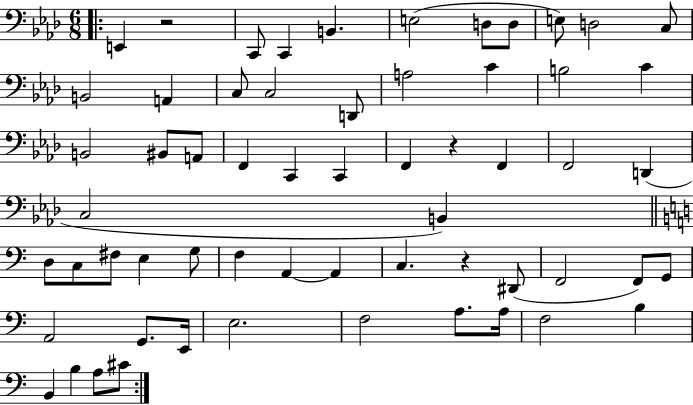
X:1
T:
M:6/8
L:1/8
K:Ab clef=bass
|: =E,,2 z4 | C,, C,,2 =B,,3 | (=E,4 =D, =D, | =E,) =D,4 C, |
=B,,4 =A,,2 | C, C,4 =D,, | =A,4 C2 | =B,4 C2 |
=B,,4 ^B,, =A,, | F,,2 C,,2 C,,2 | F,,2 z2 F,,2 | F,,4 (=D,,2 |
C,4 =B,,2) ||
K:Am clef=bass
D, C, ^F, E,2 G, | F,2 A,,2- A,,2 | C,3 z2 (^D,, | F,,4 F,,) G,, |
A,,4 G,,3/2 E,,/2 | E,6 | F,4 A,3/2 A,/2 | F,4 B,2 |
B,,2 B,2 A, ^C :|